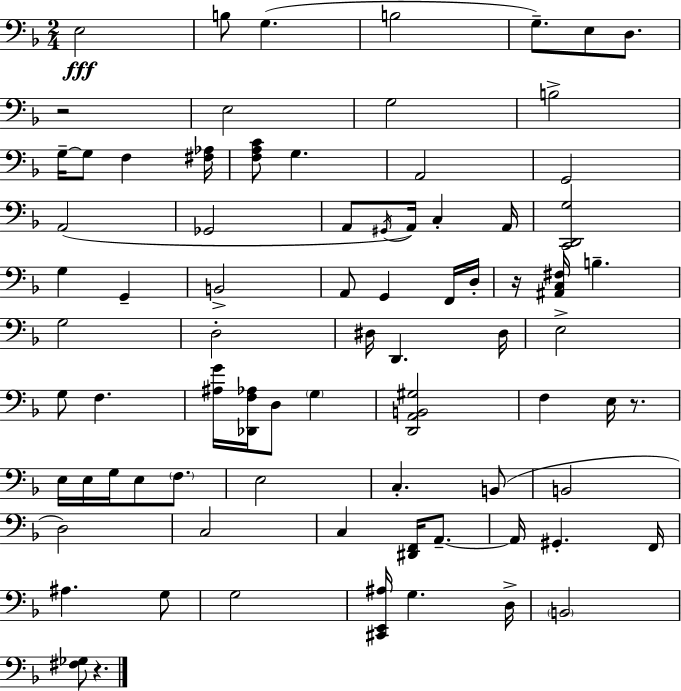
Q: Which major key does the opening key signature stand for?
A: F major